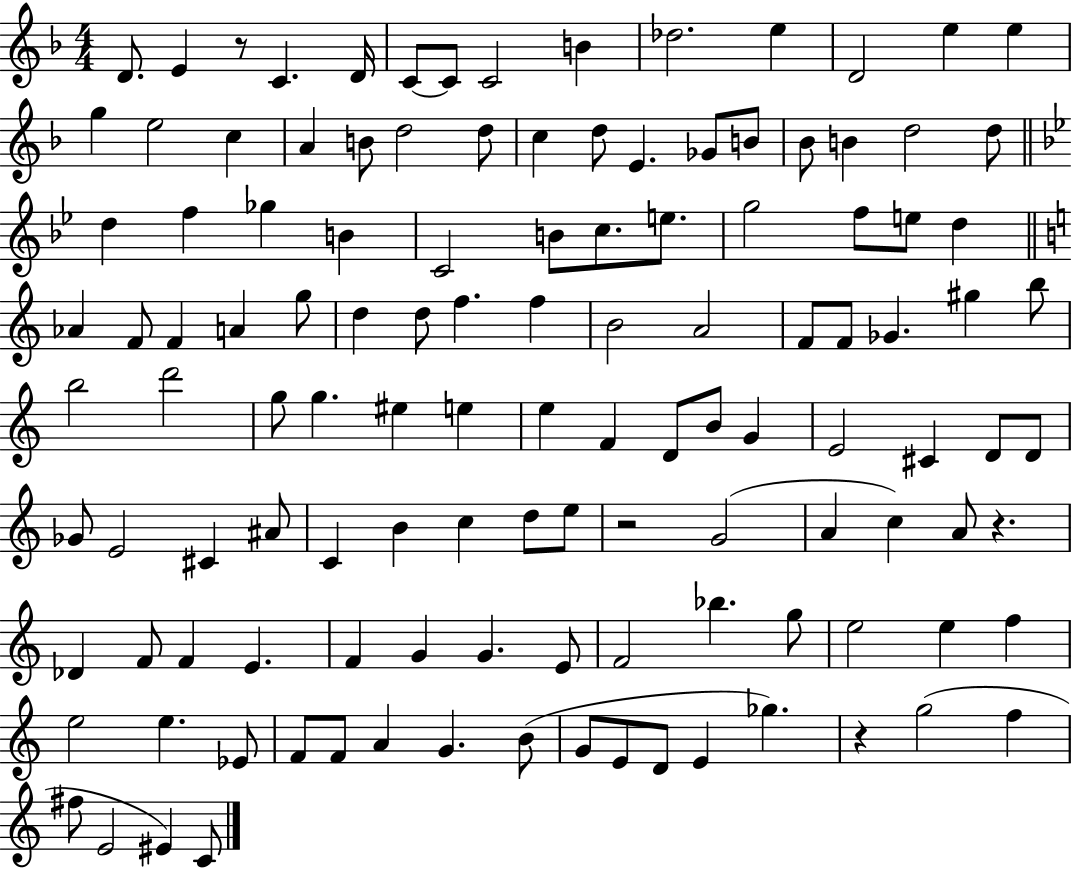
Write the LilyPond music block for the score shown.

{
  \clef treble
  \numericTimeSignature
  \time 4/4
  \key f \major
  d'8. e'4 r8 c'4. d'16 | c'8~ c'8 c'2 b'4 | des''2. e''4 | d'2 e''4 e''4 | \break g''4 e''2 c''4 | a'4 b'8 d''2 d''8 | c''4 d''8 e'4. ges'8 b'8 | bes'8 b'4 d''2 d''8 | \break \bar "||" \break \key bes \major d''4 f''4 ges''4 b'4 | c'2 b'8 c''8. e''8. | g''2 f''8 e''8 d''4 | \bar "||" \break \key c \major aes'4 f'8 f'4 a'4 g''8 | d''4 d''8 f''4. f''4 | b'2 a'2 | f'8 f'8 ges'4. gis''4 b''8 | \break b''2 d'''2 | g''8 g''4. eis''4 e''4 | e''4 f'4 d'8 b'8 g'4 | e'2 cis'4 d'8 d'8 | \break ges'8 e'2 cis'4 ais'8 | c'4 b'4 c''4 d''8 e''8 | r2 g'2( | a'4 c''4) a'8 r4. | \break des'4 f'8 f'4 e'4. | f'4 g'4 g'4. e'8 | f'2 bes''4. g''8 | e''2 e''4 f''4 | \break e''2 e''4. ees'8 | f'8 f'8 a'4 g'4. b'8( | g'8 e'8 d'8 e'4 ges''4.) | r4 g''2( f''4 | \break fis''8 e'2 eis'4) c'8 | \bar "|."
}